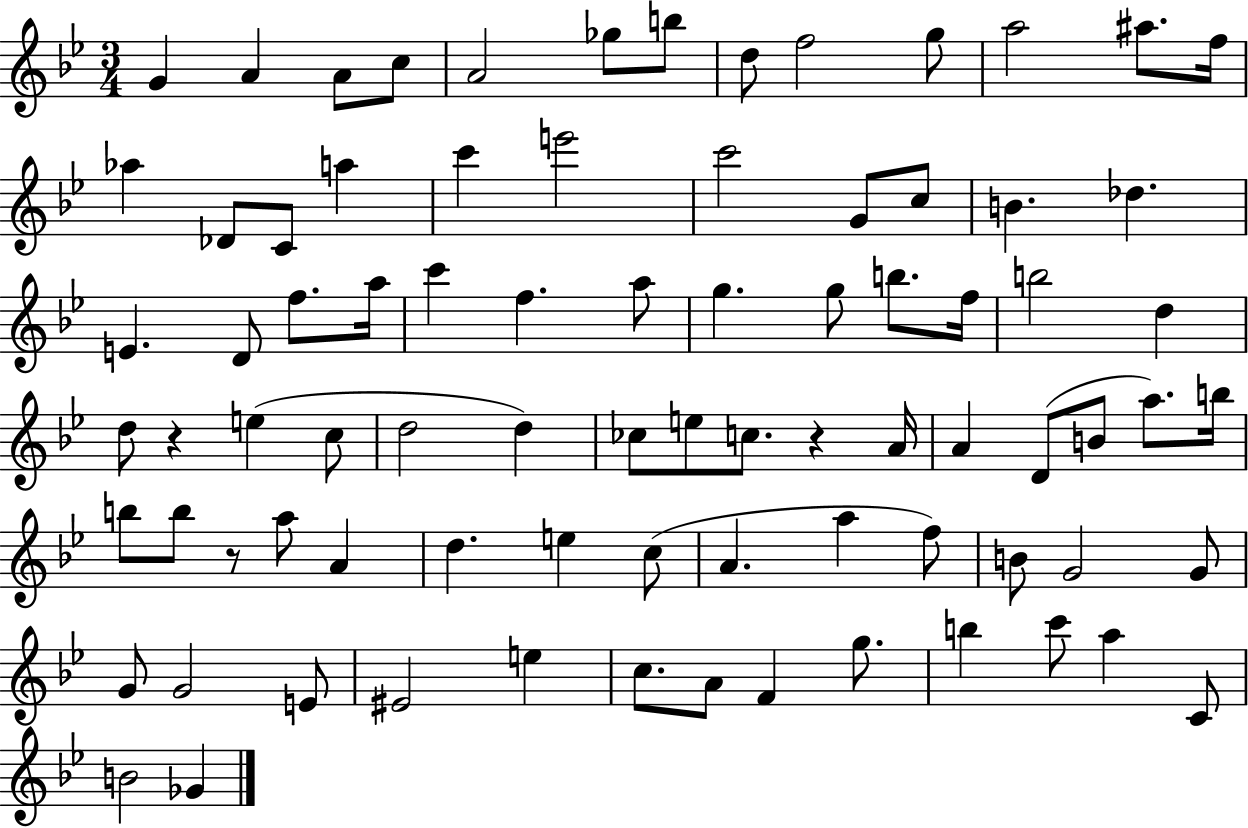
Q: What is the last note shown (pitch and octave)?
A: Gb4